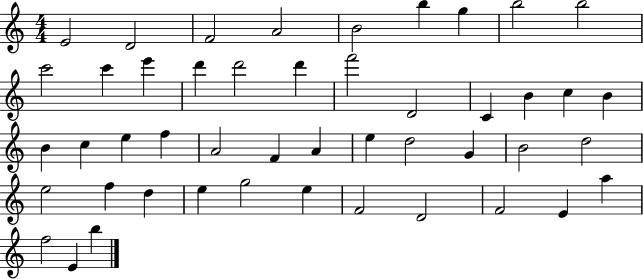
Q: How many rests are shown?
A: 0